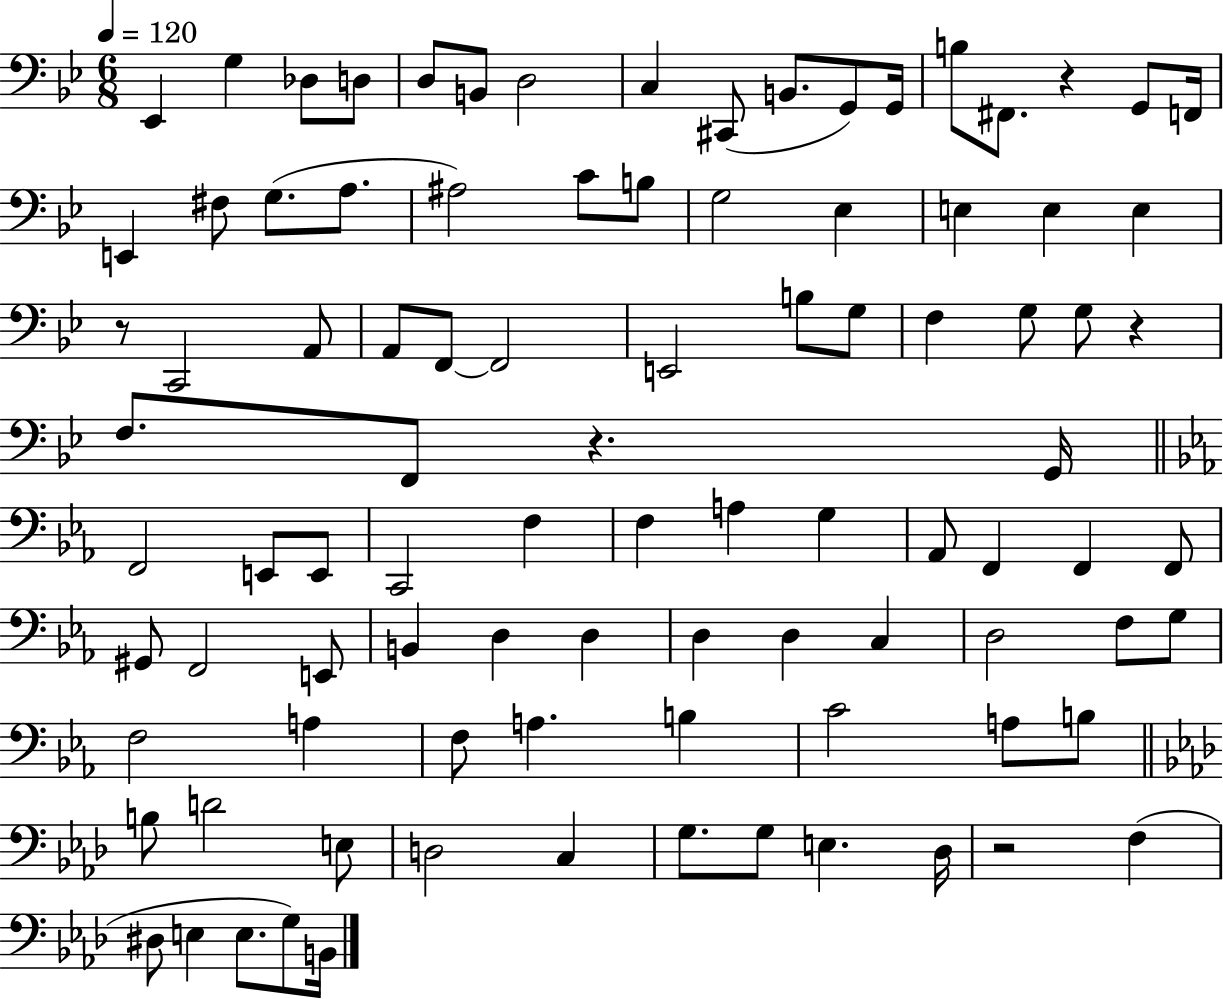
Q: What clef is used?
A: bass